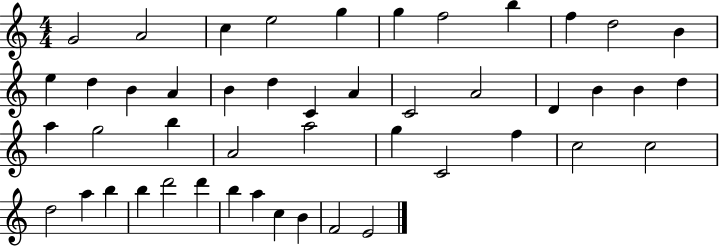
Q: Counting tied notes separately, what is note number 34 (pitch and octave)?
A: C5